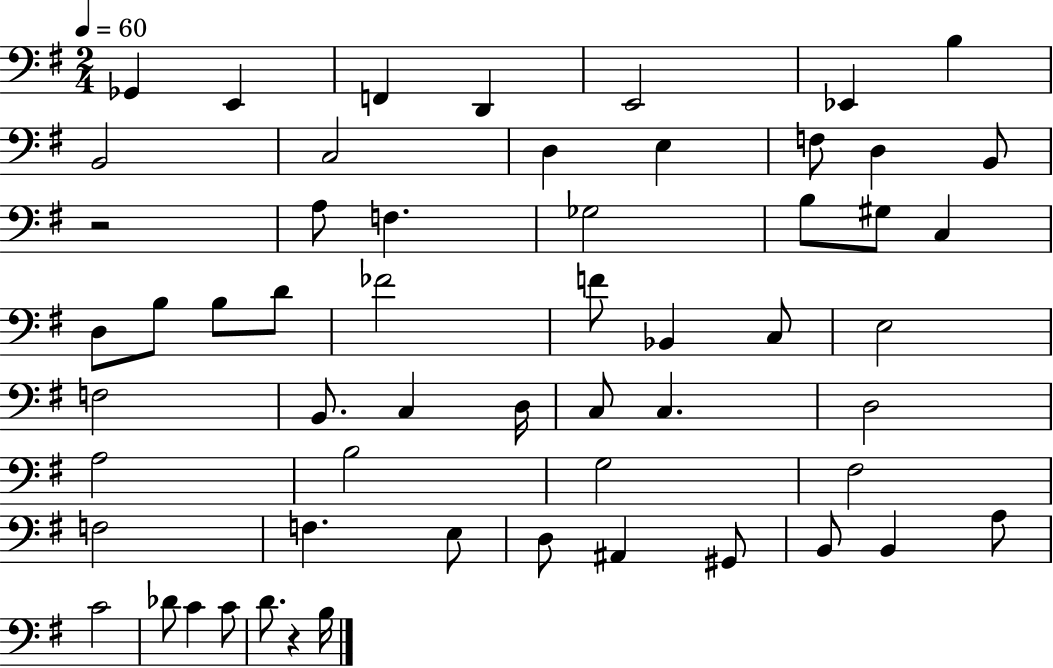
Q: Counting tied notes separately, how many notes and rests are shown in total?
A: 57